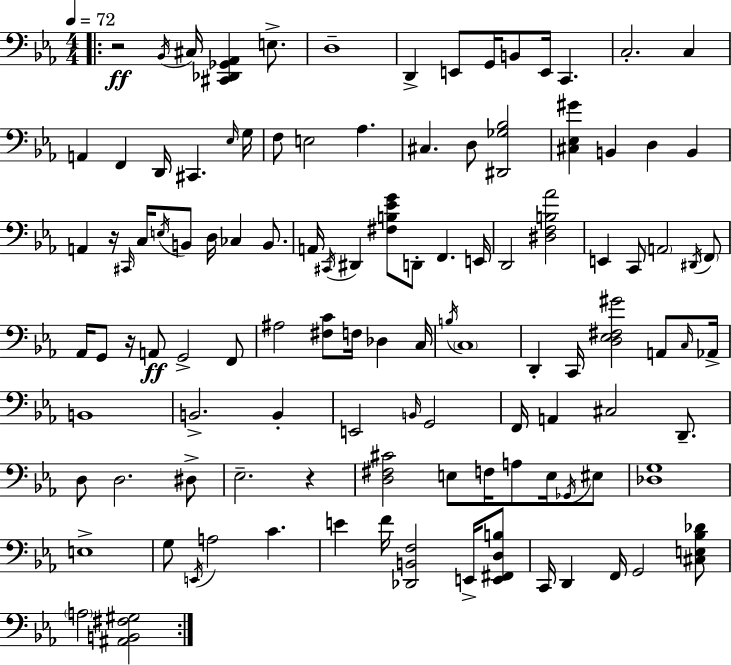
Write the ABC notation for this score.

X:1
T:
M:4/4
L:1/8
Q:1/4=72
K:Eb clef=bass
|: !ff!z4 {/B,,/2} ^C,/2 [^C,,_D,,_G,,A,,]2 !accent!=E,3/2 | !tenuto!D,8 | !accent!D,,2 =E,, G,,/2 =B,, =E,,/2 C,,3 | .C,6 C,2 |
=A,,2 F,,2 D,,/2 ^C,,3 {E,/2} G,/2 | F, =E,4 A,3 | ^C,3 D, [^D,,_G,B,]4 | [^C,E,^G]2 =B,,2 D,2 =B,,2 |
=A,,2 z/2 {^C,,/2} =C,/2 {/=E,/2} =B,, D,/2 _C,2 =B,,3/2 | =A,,/2 {/^C,,/2} ^D,,2 [^F,=B,EG] .=D,, =F,,3 =E,,/2 | D,,4 [^D,F,=B,A]4 | =E,,2 C,, =A,,4 {/^D,,/2} F,, |
A,,/2 G,, z/2 !ff!=A,, !accent!G,,4 F,, | ^A,4 [^F,C] =F,/2 _D,2 C,/2 | {/=B,/2} C,8 | .D,,2 C,,/2 [D,E,^F,^G]4 =A,, {C,/2} !accent!_A,,/2 |
=B,,8 | !accent!=B,,6 .=B,,2 | =E,,4 {=B,,/2} G,,4 | F,,/2 =A,,2 ^C,4 !tenuto!D,,3/2 |
D, D,6 !accent!^D, | !tenuto!E,6 z2 | [D,^F,^C]4 =E, =F,/2 =A, =E,/2 {/_G,,/2} ^E, | [_D,G,]8 |
!accent!=E,8 | G, {/=E,,/2} =A,4 C3 | =E2 F/2 [_D,,=B,,F,]4 !accent!=E,,/2 [=E,,^F,,=D,=B,] | C,,/2 D,,2 F,,/2 G,,4 [^C,=E,B,_D] |
=A,4 [^A,,=B,,^F,^G,]4 :|